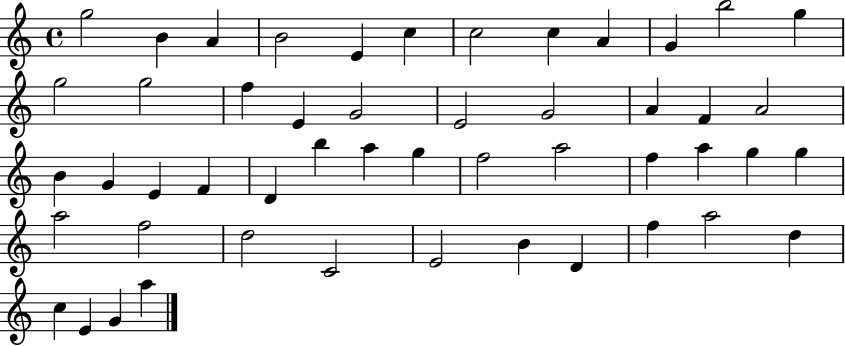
X:1
T:
M:C
L:1/8
K:C
g4 B2 A2 | B4 E2 c2 | c4 c2 A2 | G2 b4 g2 |
g4 g4 | f2 E2 G4 | E4 G4 | A2 F2 A4 |
B2 G2 E2 F2 | D2 b2 a2 g2 | f4 a4 | f2 a2 g2 g2 |
a4 f4 | d4 C4 | E4 B2 D2 | f2 a4 d2 |
c2 E2 G2 a2 |]